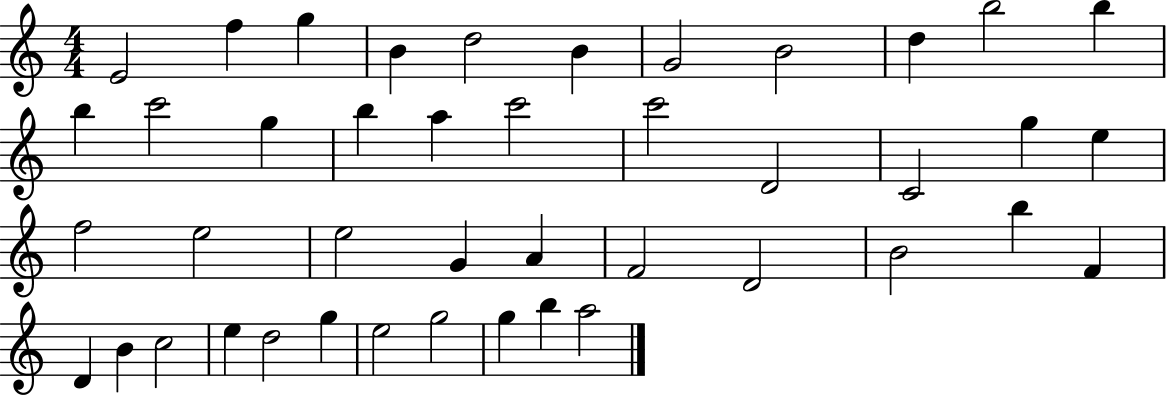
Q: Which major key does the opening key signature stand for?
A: C major